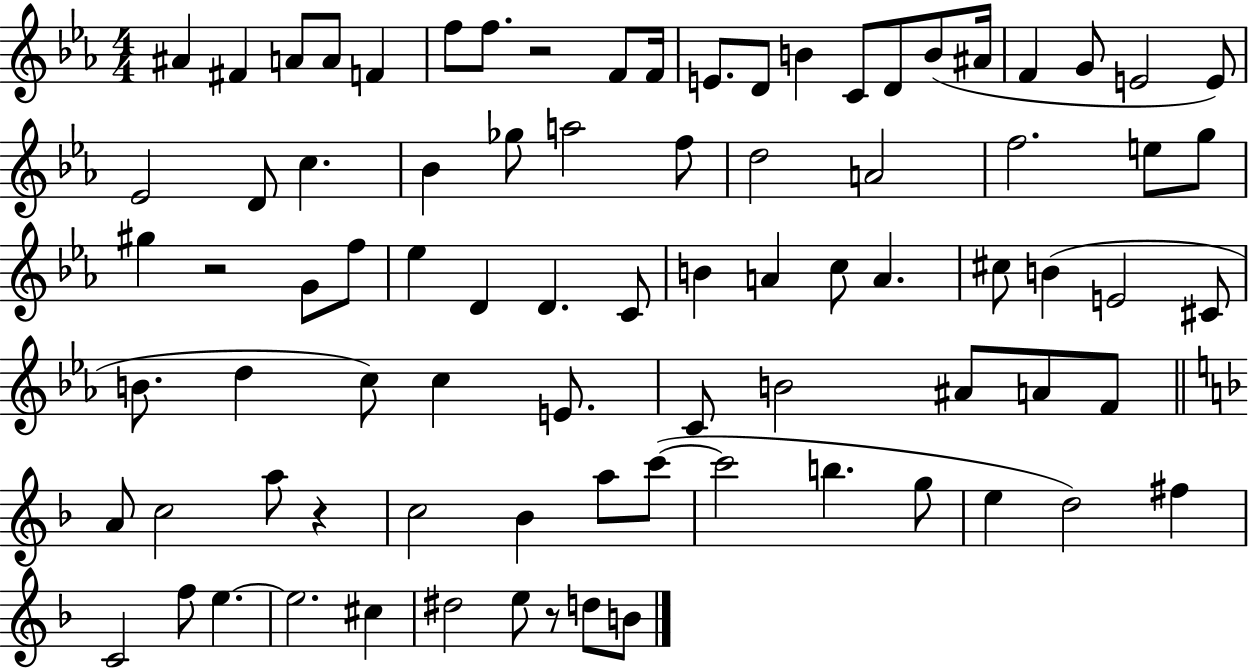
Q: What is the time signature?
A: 4/4